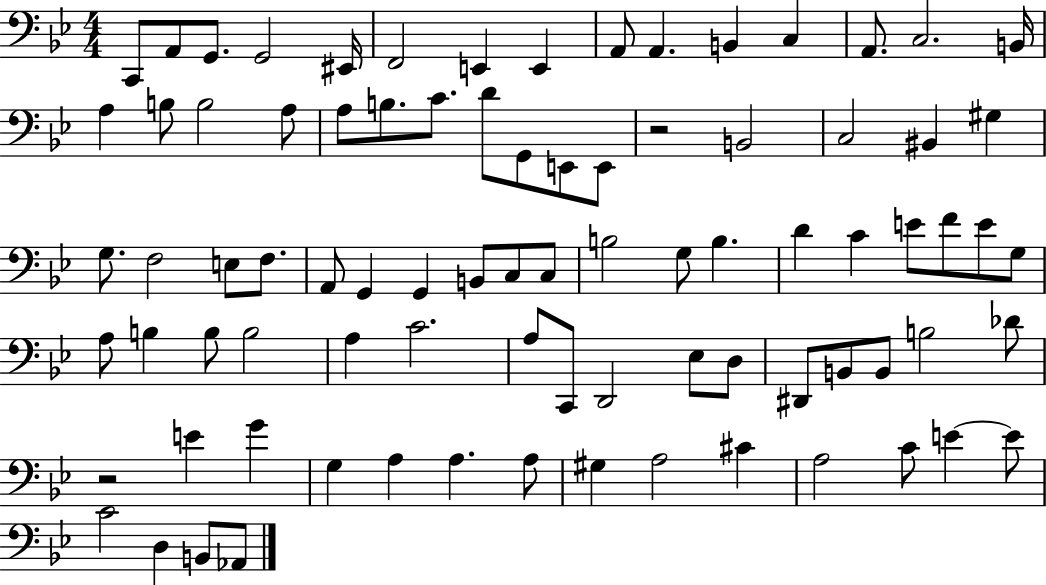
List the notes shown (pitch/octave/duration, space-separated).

C2/e A2/e G2/e. G2/h E#2/s F2/h E2/q E2/q A2/e A2/q. B2/q C3/q A2/e. C3/h. B2/s A3/q B3/e B3/h A3/e A3/e B3/e. C4/e. D4/e G2/e E2/e E2/e R/h B2/h C3/h B#2/q G#3/q G3/e. F3/h E3/e F3/e. A2/e G2/q G2/q B2/e C3/e C3/e B3/h G3/e B3/q. D4/q C4/q E4/e F4/e E4/e G3/e A3/e B3/q B3/e B3/h A3/q C4/h. A3/e C2/e D2/h Eb3/e D3/e D#2/e B2/e B2/e B3/h Db4/e R/h E4/q G4/q G3/q A3/q A3/q. A3/e G#3/q A3/h C#4/q A3/h C4/e E4/q E4/e C4/h D3/q B2/e Ab2/e